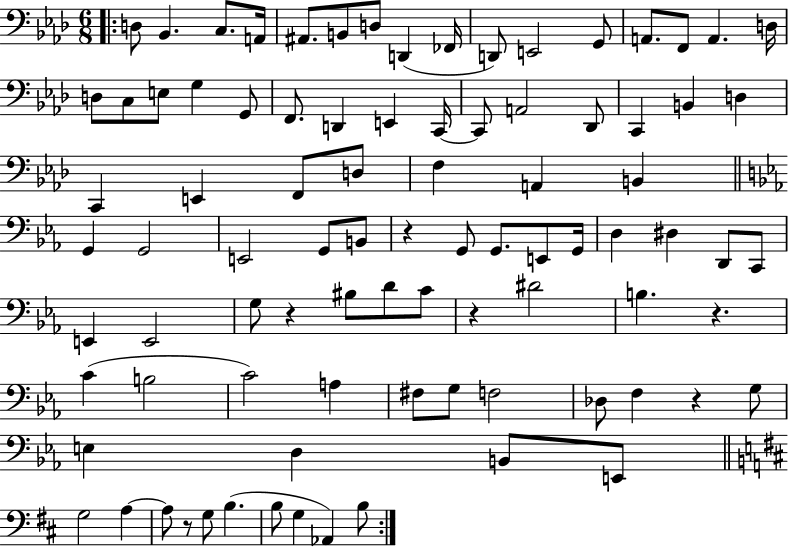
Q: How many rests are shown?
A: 6